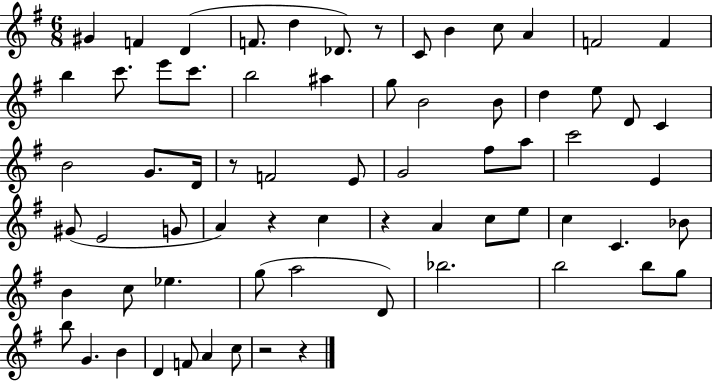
{
  \clef treble
  \numericTimeSignature
  \time 6/8
  \key g \major
  gis'4 f'4 d'4( | f'8. d''4 des'8.) r8 | c'8 b'4 c''8 a'4 | f'2 f'4 | \break b''4 c'''8. e'''8 c'''8. | b''2 ais''4 | g''8 b'2 b'8 | d''4 e''8 d'8 c'4 | \break b'2 g'8. d'16 | r8 f'2 e'8 | g'2 fis''8 a''8 | c'''2 e'4 | \break gis'8( e'2 g'8 | a'4) r4 c''4 | r4 a'4 c''8 e''8 | c''4 c'4. bes'8 | \break b'4 c''8 ees''4. | g''8( a''2 d'8) | bes''2. | b''2 b''8 g''8 | \break b''8 g'4. b'4 | d'4 f'8 a'4 c''8 | r2 r4 | \bar "|."
}